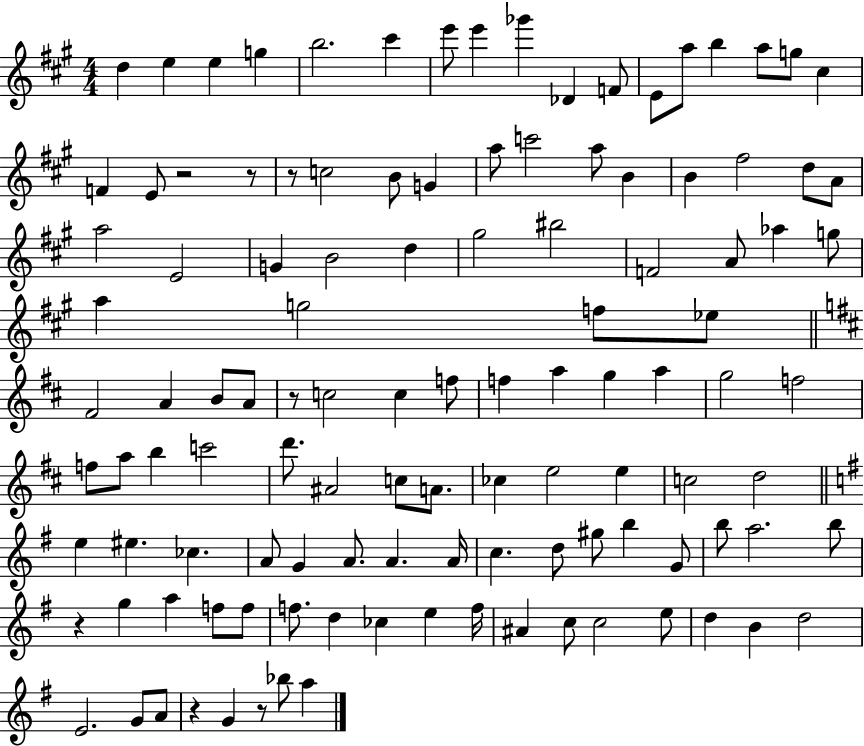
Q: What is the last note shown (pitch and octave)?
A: A5